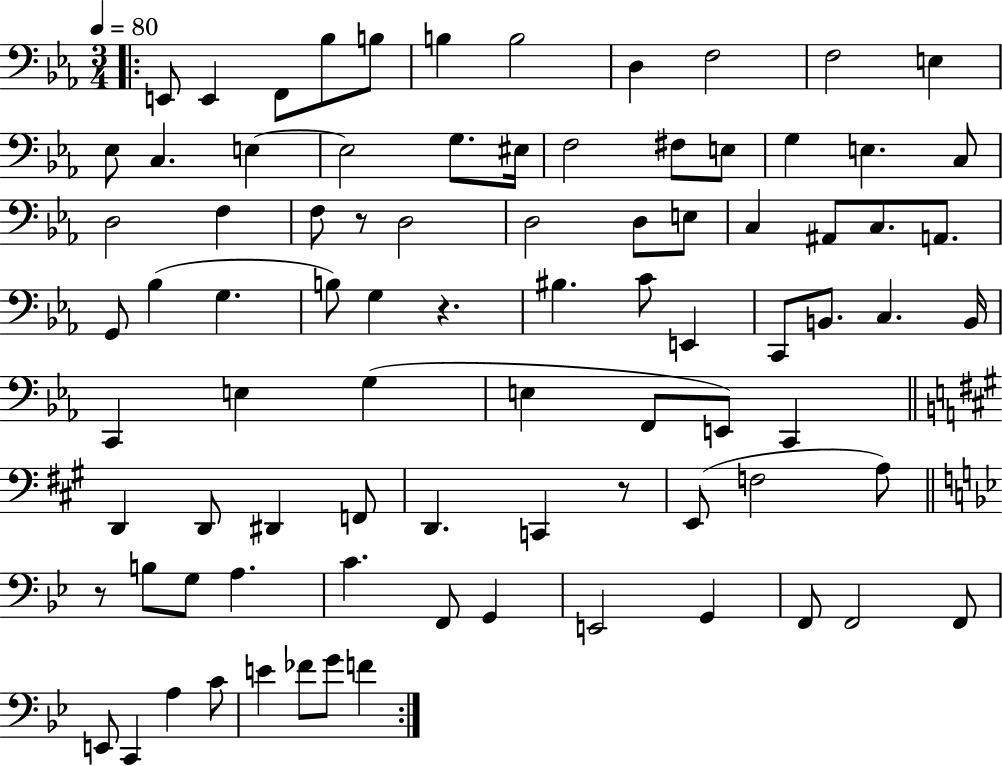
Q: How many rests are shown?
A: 4